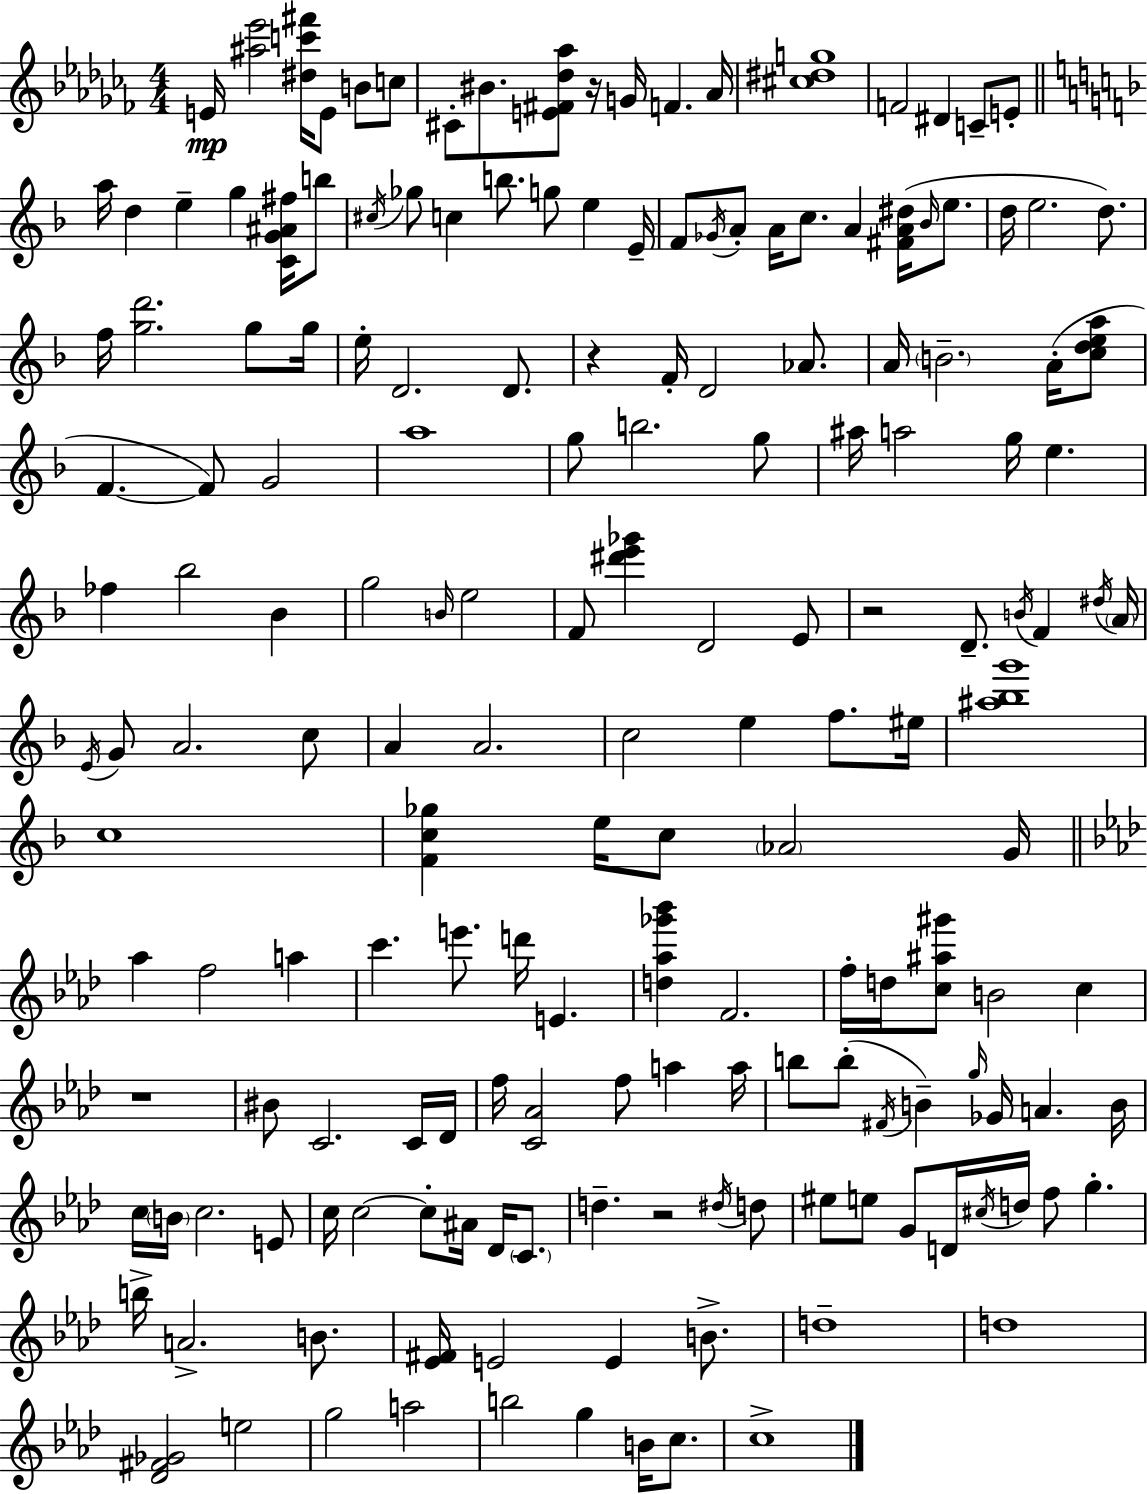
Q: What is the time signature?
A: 4/4